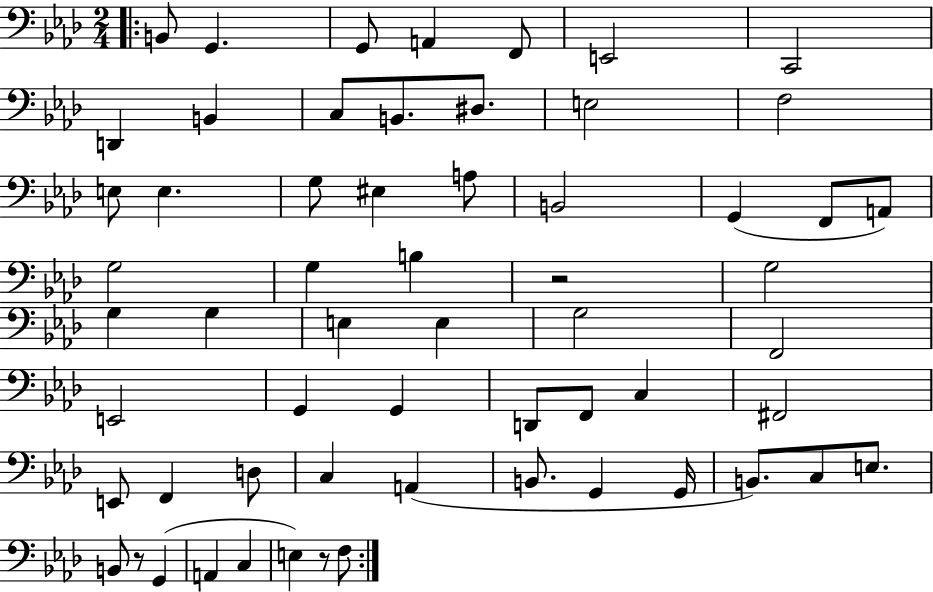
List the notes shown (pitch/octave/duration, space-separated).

B2/e G2/q. G2/e A2/q F2/e E2/h C2/h D2/q B2/q C3/e B2/e. D#3/e. E3/h F3/h E3/e E3/q. G3/e E#3/q A3/e B2/h G2/q F2/e A2/e G3/h G3/q B3/q R/h G3/h G3/q G3/q E3/q E3/q G3/h F2/h E2/h G2/q G2/q D2/e F2/e C3/q F#2/h E2/e F2/q D3/e C3/q A2/q B2/e. G2/q G2/s B2/e. C3/e E3/e. B2/e R/e G2/q A2/q C3/q E3/q R/e F3/e